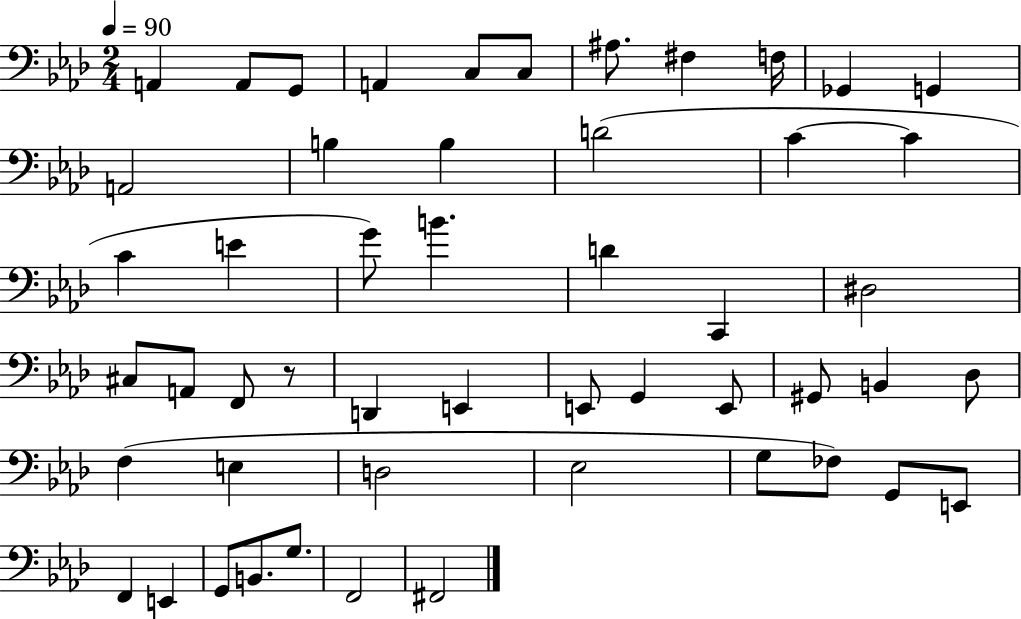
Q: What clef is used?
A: bass